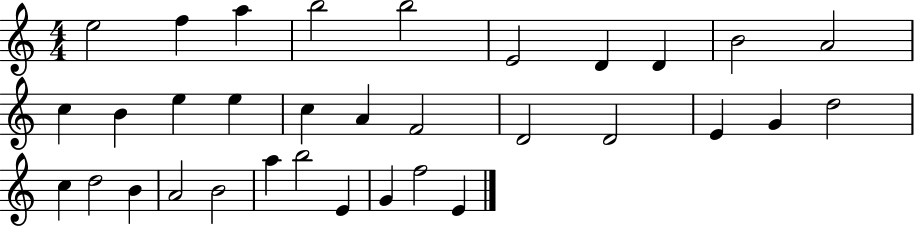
X:1
T:
M:4/4
L:1/8
K:C
e4 f2 a2 | b4 b4 | E4 D2 D2 | B4 A4 |
c2 B2 e2 e2 | c2 A2 F4 | D4 D4 | E2 G2 d4 |
c2 d4 B2 | A4 B4 | a2 b4 E2 | G2 f4 E2 |]